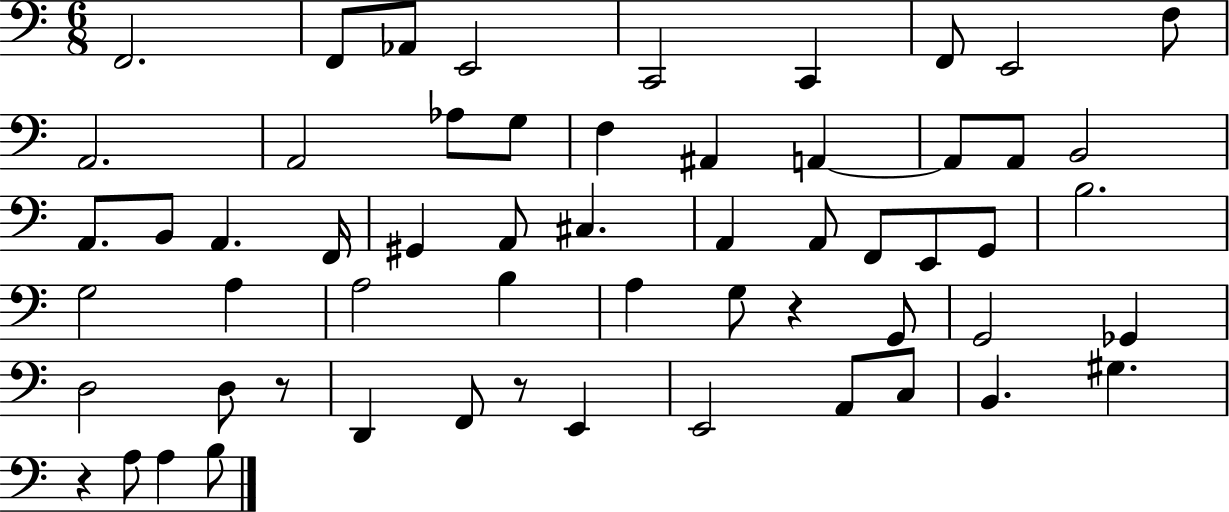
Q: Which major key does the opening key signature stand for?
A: C major